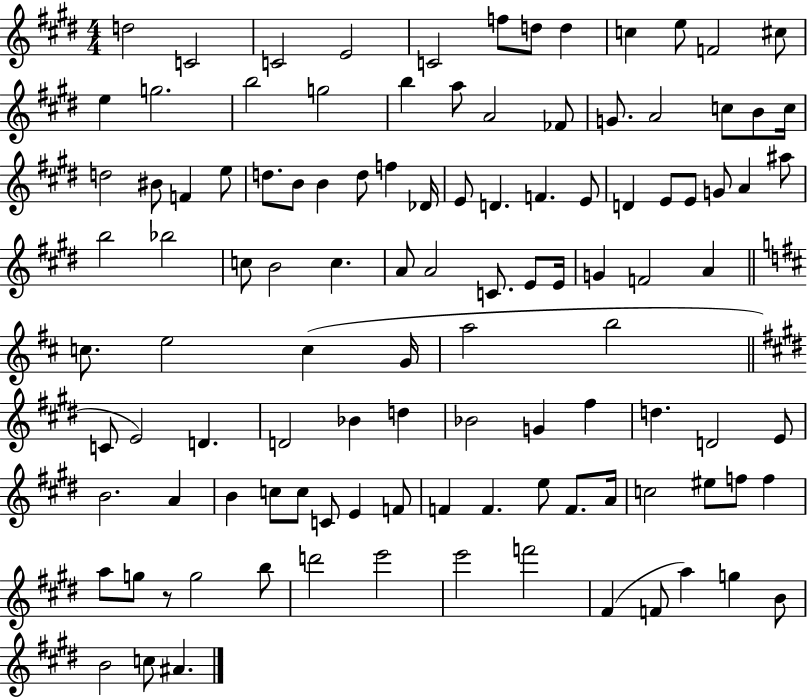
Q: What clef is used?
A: treble